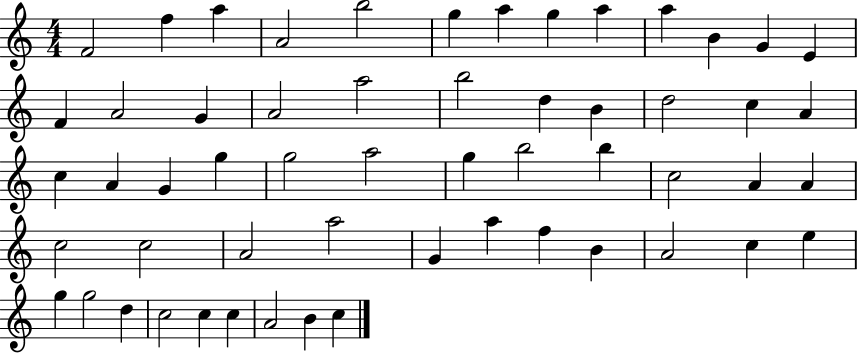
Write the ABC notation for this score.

X:1
T:
M:4/4
L:1/8
K:C
F4 f2 a2 | A4 b4 | g2 a2 g2 a2 | a2 B2 G2 E2 |
F2 A4 G2 | A4 a4 | b4 d2 B2 | d4 c2 A2 |
c2 A2 G2 g2 | g4 a4 | g2 b4 b2 | c4 A2 A2 |
c4 c4 | A4 a4 | G2 a2 f2 B2 | A4 c2 e2 |
g2 g4 d2 | c4 c2 c2 | A4 B2 c2 |]